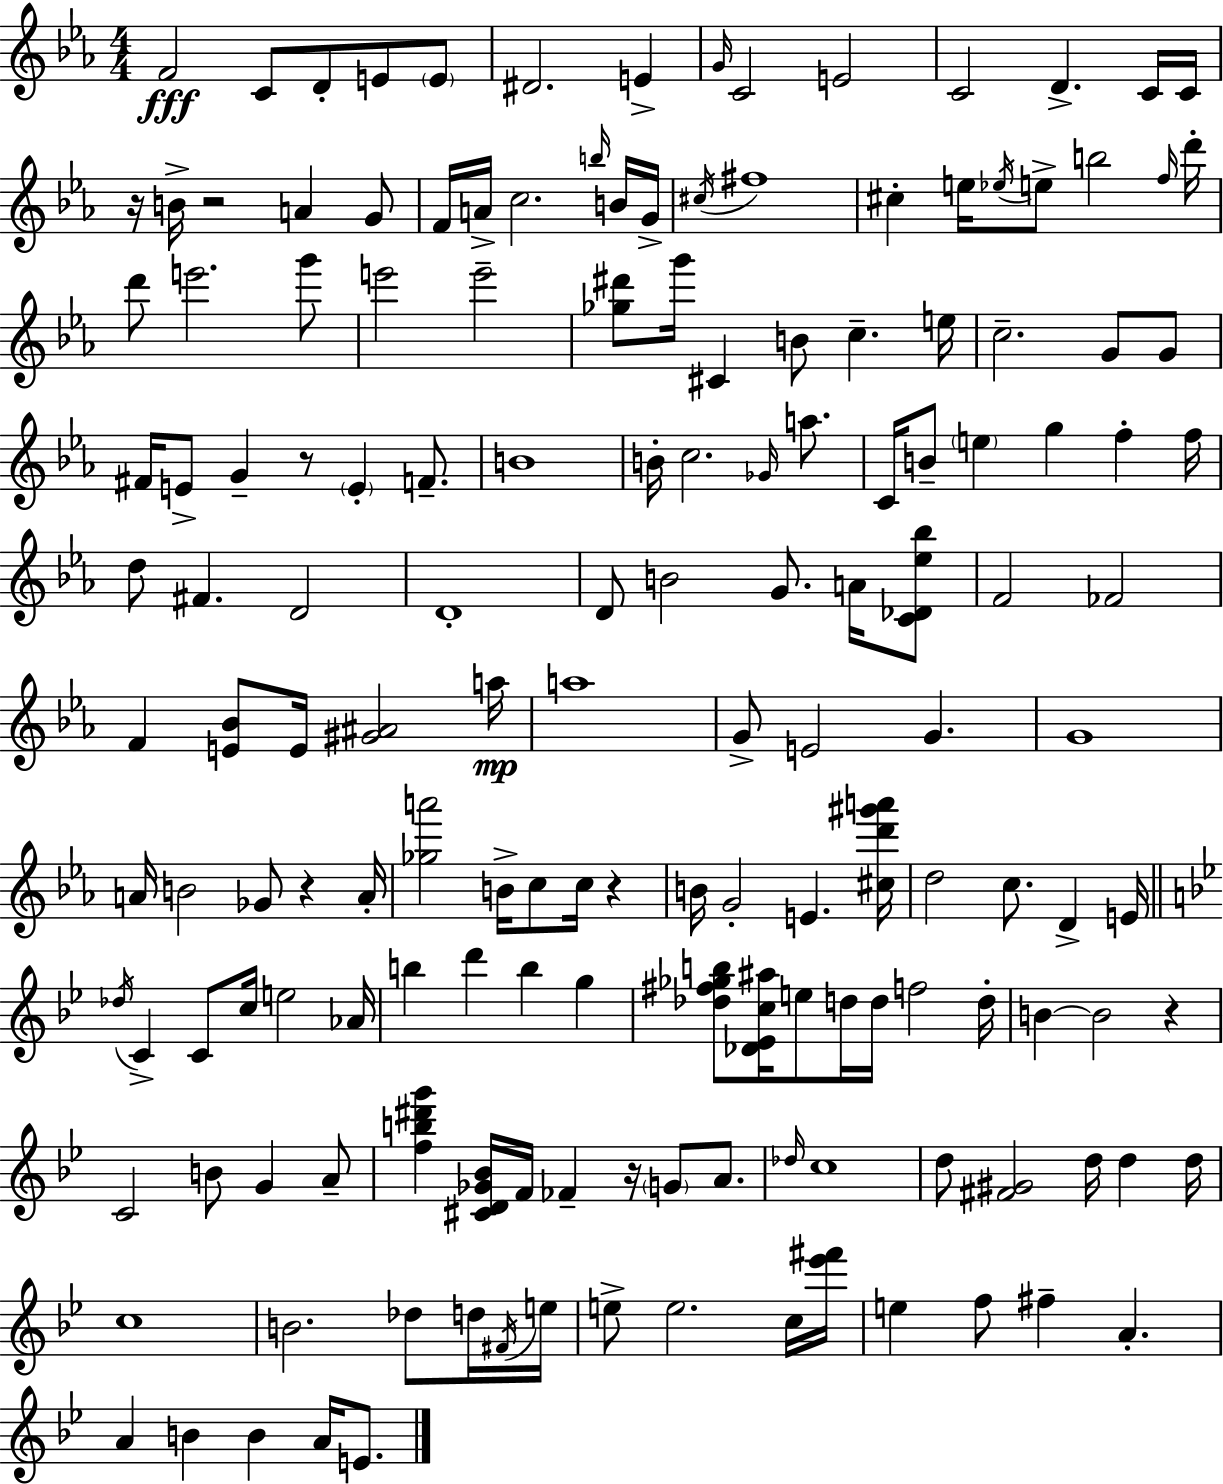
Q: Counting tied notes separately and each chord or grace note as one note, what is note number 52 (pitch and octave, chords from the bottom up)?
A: B4